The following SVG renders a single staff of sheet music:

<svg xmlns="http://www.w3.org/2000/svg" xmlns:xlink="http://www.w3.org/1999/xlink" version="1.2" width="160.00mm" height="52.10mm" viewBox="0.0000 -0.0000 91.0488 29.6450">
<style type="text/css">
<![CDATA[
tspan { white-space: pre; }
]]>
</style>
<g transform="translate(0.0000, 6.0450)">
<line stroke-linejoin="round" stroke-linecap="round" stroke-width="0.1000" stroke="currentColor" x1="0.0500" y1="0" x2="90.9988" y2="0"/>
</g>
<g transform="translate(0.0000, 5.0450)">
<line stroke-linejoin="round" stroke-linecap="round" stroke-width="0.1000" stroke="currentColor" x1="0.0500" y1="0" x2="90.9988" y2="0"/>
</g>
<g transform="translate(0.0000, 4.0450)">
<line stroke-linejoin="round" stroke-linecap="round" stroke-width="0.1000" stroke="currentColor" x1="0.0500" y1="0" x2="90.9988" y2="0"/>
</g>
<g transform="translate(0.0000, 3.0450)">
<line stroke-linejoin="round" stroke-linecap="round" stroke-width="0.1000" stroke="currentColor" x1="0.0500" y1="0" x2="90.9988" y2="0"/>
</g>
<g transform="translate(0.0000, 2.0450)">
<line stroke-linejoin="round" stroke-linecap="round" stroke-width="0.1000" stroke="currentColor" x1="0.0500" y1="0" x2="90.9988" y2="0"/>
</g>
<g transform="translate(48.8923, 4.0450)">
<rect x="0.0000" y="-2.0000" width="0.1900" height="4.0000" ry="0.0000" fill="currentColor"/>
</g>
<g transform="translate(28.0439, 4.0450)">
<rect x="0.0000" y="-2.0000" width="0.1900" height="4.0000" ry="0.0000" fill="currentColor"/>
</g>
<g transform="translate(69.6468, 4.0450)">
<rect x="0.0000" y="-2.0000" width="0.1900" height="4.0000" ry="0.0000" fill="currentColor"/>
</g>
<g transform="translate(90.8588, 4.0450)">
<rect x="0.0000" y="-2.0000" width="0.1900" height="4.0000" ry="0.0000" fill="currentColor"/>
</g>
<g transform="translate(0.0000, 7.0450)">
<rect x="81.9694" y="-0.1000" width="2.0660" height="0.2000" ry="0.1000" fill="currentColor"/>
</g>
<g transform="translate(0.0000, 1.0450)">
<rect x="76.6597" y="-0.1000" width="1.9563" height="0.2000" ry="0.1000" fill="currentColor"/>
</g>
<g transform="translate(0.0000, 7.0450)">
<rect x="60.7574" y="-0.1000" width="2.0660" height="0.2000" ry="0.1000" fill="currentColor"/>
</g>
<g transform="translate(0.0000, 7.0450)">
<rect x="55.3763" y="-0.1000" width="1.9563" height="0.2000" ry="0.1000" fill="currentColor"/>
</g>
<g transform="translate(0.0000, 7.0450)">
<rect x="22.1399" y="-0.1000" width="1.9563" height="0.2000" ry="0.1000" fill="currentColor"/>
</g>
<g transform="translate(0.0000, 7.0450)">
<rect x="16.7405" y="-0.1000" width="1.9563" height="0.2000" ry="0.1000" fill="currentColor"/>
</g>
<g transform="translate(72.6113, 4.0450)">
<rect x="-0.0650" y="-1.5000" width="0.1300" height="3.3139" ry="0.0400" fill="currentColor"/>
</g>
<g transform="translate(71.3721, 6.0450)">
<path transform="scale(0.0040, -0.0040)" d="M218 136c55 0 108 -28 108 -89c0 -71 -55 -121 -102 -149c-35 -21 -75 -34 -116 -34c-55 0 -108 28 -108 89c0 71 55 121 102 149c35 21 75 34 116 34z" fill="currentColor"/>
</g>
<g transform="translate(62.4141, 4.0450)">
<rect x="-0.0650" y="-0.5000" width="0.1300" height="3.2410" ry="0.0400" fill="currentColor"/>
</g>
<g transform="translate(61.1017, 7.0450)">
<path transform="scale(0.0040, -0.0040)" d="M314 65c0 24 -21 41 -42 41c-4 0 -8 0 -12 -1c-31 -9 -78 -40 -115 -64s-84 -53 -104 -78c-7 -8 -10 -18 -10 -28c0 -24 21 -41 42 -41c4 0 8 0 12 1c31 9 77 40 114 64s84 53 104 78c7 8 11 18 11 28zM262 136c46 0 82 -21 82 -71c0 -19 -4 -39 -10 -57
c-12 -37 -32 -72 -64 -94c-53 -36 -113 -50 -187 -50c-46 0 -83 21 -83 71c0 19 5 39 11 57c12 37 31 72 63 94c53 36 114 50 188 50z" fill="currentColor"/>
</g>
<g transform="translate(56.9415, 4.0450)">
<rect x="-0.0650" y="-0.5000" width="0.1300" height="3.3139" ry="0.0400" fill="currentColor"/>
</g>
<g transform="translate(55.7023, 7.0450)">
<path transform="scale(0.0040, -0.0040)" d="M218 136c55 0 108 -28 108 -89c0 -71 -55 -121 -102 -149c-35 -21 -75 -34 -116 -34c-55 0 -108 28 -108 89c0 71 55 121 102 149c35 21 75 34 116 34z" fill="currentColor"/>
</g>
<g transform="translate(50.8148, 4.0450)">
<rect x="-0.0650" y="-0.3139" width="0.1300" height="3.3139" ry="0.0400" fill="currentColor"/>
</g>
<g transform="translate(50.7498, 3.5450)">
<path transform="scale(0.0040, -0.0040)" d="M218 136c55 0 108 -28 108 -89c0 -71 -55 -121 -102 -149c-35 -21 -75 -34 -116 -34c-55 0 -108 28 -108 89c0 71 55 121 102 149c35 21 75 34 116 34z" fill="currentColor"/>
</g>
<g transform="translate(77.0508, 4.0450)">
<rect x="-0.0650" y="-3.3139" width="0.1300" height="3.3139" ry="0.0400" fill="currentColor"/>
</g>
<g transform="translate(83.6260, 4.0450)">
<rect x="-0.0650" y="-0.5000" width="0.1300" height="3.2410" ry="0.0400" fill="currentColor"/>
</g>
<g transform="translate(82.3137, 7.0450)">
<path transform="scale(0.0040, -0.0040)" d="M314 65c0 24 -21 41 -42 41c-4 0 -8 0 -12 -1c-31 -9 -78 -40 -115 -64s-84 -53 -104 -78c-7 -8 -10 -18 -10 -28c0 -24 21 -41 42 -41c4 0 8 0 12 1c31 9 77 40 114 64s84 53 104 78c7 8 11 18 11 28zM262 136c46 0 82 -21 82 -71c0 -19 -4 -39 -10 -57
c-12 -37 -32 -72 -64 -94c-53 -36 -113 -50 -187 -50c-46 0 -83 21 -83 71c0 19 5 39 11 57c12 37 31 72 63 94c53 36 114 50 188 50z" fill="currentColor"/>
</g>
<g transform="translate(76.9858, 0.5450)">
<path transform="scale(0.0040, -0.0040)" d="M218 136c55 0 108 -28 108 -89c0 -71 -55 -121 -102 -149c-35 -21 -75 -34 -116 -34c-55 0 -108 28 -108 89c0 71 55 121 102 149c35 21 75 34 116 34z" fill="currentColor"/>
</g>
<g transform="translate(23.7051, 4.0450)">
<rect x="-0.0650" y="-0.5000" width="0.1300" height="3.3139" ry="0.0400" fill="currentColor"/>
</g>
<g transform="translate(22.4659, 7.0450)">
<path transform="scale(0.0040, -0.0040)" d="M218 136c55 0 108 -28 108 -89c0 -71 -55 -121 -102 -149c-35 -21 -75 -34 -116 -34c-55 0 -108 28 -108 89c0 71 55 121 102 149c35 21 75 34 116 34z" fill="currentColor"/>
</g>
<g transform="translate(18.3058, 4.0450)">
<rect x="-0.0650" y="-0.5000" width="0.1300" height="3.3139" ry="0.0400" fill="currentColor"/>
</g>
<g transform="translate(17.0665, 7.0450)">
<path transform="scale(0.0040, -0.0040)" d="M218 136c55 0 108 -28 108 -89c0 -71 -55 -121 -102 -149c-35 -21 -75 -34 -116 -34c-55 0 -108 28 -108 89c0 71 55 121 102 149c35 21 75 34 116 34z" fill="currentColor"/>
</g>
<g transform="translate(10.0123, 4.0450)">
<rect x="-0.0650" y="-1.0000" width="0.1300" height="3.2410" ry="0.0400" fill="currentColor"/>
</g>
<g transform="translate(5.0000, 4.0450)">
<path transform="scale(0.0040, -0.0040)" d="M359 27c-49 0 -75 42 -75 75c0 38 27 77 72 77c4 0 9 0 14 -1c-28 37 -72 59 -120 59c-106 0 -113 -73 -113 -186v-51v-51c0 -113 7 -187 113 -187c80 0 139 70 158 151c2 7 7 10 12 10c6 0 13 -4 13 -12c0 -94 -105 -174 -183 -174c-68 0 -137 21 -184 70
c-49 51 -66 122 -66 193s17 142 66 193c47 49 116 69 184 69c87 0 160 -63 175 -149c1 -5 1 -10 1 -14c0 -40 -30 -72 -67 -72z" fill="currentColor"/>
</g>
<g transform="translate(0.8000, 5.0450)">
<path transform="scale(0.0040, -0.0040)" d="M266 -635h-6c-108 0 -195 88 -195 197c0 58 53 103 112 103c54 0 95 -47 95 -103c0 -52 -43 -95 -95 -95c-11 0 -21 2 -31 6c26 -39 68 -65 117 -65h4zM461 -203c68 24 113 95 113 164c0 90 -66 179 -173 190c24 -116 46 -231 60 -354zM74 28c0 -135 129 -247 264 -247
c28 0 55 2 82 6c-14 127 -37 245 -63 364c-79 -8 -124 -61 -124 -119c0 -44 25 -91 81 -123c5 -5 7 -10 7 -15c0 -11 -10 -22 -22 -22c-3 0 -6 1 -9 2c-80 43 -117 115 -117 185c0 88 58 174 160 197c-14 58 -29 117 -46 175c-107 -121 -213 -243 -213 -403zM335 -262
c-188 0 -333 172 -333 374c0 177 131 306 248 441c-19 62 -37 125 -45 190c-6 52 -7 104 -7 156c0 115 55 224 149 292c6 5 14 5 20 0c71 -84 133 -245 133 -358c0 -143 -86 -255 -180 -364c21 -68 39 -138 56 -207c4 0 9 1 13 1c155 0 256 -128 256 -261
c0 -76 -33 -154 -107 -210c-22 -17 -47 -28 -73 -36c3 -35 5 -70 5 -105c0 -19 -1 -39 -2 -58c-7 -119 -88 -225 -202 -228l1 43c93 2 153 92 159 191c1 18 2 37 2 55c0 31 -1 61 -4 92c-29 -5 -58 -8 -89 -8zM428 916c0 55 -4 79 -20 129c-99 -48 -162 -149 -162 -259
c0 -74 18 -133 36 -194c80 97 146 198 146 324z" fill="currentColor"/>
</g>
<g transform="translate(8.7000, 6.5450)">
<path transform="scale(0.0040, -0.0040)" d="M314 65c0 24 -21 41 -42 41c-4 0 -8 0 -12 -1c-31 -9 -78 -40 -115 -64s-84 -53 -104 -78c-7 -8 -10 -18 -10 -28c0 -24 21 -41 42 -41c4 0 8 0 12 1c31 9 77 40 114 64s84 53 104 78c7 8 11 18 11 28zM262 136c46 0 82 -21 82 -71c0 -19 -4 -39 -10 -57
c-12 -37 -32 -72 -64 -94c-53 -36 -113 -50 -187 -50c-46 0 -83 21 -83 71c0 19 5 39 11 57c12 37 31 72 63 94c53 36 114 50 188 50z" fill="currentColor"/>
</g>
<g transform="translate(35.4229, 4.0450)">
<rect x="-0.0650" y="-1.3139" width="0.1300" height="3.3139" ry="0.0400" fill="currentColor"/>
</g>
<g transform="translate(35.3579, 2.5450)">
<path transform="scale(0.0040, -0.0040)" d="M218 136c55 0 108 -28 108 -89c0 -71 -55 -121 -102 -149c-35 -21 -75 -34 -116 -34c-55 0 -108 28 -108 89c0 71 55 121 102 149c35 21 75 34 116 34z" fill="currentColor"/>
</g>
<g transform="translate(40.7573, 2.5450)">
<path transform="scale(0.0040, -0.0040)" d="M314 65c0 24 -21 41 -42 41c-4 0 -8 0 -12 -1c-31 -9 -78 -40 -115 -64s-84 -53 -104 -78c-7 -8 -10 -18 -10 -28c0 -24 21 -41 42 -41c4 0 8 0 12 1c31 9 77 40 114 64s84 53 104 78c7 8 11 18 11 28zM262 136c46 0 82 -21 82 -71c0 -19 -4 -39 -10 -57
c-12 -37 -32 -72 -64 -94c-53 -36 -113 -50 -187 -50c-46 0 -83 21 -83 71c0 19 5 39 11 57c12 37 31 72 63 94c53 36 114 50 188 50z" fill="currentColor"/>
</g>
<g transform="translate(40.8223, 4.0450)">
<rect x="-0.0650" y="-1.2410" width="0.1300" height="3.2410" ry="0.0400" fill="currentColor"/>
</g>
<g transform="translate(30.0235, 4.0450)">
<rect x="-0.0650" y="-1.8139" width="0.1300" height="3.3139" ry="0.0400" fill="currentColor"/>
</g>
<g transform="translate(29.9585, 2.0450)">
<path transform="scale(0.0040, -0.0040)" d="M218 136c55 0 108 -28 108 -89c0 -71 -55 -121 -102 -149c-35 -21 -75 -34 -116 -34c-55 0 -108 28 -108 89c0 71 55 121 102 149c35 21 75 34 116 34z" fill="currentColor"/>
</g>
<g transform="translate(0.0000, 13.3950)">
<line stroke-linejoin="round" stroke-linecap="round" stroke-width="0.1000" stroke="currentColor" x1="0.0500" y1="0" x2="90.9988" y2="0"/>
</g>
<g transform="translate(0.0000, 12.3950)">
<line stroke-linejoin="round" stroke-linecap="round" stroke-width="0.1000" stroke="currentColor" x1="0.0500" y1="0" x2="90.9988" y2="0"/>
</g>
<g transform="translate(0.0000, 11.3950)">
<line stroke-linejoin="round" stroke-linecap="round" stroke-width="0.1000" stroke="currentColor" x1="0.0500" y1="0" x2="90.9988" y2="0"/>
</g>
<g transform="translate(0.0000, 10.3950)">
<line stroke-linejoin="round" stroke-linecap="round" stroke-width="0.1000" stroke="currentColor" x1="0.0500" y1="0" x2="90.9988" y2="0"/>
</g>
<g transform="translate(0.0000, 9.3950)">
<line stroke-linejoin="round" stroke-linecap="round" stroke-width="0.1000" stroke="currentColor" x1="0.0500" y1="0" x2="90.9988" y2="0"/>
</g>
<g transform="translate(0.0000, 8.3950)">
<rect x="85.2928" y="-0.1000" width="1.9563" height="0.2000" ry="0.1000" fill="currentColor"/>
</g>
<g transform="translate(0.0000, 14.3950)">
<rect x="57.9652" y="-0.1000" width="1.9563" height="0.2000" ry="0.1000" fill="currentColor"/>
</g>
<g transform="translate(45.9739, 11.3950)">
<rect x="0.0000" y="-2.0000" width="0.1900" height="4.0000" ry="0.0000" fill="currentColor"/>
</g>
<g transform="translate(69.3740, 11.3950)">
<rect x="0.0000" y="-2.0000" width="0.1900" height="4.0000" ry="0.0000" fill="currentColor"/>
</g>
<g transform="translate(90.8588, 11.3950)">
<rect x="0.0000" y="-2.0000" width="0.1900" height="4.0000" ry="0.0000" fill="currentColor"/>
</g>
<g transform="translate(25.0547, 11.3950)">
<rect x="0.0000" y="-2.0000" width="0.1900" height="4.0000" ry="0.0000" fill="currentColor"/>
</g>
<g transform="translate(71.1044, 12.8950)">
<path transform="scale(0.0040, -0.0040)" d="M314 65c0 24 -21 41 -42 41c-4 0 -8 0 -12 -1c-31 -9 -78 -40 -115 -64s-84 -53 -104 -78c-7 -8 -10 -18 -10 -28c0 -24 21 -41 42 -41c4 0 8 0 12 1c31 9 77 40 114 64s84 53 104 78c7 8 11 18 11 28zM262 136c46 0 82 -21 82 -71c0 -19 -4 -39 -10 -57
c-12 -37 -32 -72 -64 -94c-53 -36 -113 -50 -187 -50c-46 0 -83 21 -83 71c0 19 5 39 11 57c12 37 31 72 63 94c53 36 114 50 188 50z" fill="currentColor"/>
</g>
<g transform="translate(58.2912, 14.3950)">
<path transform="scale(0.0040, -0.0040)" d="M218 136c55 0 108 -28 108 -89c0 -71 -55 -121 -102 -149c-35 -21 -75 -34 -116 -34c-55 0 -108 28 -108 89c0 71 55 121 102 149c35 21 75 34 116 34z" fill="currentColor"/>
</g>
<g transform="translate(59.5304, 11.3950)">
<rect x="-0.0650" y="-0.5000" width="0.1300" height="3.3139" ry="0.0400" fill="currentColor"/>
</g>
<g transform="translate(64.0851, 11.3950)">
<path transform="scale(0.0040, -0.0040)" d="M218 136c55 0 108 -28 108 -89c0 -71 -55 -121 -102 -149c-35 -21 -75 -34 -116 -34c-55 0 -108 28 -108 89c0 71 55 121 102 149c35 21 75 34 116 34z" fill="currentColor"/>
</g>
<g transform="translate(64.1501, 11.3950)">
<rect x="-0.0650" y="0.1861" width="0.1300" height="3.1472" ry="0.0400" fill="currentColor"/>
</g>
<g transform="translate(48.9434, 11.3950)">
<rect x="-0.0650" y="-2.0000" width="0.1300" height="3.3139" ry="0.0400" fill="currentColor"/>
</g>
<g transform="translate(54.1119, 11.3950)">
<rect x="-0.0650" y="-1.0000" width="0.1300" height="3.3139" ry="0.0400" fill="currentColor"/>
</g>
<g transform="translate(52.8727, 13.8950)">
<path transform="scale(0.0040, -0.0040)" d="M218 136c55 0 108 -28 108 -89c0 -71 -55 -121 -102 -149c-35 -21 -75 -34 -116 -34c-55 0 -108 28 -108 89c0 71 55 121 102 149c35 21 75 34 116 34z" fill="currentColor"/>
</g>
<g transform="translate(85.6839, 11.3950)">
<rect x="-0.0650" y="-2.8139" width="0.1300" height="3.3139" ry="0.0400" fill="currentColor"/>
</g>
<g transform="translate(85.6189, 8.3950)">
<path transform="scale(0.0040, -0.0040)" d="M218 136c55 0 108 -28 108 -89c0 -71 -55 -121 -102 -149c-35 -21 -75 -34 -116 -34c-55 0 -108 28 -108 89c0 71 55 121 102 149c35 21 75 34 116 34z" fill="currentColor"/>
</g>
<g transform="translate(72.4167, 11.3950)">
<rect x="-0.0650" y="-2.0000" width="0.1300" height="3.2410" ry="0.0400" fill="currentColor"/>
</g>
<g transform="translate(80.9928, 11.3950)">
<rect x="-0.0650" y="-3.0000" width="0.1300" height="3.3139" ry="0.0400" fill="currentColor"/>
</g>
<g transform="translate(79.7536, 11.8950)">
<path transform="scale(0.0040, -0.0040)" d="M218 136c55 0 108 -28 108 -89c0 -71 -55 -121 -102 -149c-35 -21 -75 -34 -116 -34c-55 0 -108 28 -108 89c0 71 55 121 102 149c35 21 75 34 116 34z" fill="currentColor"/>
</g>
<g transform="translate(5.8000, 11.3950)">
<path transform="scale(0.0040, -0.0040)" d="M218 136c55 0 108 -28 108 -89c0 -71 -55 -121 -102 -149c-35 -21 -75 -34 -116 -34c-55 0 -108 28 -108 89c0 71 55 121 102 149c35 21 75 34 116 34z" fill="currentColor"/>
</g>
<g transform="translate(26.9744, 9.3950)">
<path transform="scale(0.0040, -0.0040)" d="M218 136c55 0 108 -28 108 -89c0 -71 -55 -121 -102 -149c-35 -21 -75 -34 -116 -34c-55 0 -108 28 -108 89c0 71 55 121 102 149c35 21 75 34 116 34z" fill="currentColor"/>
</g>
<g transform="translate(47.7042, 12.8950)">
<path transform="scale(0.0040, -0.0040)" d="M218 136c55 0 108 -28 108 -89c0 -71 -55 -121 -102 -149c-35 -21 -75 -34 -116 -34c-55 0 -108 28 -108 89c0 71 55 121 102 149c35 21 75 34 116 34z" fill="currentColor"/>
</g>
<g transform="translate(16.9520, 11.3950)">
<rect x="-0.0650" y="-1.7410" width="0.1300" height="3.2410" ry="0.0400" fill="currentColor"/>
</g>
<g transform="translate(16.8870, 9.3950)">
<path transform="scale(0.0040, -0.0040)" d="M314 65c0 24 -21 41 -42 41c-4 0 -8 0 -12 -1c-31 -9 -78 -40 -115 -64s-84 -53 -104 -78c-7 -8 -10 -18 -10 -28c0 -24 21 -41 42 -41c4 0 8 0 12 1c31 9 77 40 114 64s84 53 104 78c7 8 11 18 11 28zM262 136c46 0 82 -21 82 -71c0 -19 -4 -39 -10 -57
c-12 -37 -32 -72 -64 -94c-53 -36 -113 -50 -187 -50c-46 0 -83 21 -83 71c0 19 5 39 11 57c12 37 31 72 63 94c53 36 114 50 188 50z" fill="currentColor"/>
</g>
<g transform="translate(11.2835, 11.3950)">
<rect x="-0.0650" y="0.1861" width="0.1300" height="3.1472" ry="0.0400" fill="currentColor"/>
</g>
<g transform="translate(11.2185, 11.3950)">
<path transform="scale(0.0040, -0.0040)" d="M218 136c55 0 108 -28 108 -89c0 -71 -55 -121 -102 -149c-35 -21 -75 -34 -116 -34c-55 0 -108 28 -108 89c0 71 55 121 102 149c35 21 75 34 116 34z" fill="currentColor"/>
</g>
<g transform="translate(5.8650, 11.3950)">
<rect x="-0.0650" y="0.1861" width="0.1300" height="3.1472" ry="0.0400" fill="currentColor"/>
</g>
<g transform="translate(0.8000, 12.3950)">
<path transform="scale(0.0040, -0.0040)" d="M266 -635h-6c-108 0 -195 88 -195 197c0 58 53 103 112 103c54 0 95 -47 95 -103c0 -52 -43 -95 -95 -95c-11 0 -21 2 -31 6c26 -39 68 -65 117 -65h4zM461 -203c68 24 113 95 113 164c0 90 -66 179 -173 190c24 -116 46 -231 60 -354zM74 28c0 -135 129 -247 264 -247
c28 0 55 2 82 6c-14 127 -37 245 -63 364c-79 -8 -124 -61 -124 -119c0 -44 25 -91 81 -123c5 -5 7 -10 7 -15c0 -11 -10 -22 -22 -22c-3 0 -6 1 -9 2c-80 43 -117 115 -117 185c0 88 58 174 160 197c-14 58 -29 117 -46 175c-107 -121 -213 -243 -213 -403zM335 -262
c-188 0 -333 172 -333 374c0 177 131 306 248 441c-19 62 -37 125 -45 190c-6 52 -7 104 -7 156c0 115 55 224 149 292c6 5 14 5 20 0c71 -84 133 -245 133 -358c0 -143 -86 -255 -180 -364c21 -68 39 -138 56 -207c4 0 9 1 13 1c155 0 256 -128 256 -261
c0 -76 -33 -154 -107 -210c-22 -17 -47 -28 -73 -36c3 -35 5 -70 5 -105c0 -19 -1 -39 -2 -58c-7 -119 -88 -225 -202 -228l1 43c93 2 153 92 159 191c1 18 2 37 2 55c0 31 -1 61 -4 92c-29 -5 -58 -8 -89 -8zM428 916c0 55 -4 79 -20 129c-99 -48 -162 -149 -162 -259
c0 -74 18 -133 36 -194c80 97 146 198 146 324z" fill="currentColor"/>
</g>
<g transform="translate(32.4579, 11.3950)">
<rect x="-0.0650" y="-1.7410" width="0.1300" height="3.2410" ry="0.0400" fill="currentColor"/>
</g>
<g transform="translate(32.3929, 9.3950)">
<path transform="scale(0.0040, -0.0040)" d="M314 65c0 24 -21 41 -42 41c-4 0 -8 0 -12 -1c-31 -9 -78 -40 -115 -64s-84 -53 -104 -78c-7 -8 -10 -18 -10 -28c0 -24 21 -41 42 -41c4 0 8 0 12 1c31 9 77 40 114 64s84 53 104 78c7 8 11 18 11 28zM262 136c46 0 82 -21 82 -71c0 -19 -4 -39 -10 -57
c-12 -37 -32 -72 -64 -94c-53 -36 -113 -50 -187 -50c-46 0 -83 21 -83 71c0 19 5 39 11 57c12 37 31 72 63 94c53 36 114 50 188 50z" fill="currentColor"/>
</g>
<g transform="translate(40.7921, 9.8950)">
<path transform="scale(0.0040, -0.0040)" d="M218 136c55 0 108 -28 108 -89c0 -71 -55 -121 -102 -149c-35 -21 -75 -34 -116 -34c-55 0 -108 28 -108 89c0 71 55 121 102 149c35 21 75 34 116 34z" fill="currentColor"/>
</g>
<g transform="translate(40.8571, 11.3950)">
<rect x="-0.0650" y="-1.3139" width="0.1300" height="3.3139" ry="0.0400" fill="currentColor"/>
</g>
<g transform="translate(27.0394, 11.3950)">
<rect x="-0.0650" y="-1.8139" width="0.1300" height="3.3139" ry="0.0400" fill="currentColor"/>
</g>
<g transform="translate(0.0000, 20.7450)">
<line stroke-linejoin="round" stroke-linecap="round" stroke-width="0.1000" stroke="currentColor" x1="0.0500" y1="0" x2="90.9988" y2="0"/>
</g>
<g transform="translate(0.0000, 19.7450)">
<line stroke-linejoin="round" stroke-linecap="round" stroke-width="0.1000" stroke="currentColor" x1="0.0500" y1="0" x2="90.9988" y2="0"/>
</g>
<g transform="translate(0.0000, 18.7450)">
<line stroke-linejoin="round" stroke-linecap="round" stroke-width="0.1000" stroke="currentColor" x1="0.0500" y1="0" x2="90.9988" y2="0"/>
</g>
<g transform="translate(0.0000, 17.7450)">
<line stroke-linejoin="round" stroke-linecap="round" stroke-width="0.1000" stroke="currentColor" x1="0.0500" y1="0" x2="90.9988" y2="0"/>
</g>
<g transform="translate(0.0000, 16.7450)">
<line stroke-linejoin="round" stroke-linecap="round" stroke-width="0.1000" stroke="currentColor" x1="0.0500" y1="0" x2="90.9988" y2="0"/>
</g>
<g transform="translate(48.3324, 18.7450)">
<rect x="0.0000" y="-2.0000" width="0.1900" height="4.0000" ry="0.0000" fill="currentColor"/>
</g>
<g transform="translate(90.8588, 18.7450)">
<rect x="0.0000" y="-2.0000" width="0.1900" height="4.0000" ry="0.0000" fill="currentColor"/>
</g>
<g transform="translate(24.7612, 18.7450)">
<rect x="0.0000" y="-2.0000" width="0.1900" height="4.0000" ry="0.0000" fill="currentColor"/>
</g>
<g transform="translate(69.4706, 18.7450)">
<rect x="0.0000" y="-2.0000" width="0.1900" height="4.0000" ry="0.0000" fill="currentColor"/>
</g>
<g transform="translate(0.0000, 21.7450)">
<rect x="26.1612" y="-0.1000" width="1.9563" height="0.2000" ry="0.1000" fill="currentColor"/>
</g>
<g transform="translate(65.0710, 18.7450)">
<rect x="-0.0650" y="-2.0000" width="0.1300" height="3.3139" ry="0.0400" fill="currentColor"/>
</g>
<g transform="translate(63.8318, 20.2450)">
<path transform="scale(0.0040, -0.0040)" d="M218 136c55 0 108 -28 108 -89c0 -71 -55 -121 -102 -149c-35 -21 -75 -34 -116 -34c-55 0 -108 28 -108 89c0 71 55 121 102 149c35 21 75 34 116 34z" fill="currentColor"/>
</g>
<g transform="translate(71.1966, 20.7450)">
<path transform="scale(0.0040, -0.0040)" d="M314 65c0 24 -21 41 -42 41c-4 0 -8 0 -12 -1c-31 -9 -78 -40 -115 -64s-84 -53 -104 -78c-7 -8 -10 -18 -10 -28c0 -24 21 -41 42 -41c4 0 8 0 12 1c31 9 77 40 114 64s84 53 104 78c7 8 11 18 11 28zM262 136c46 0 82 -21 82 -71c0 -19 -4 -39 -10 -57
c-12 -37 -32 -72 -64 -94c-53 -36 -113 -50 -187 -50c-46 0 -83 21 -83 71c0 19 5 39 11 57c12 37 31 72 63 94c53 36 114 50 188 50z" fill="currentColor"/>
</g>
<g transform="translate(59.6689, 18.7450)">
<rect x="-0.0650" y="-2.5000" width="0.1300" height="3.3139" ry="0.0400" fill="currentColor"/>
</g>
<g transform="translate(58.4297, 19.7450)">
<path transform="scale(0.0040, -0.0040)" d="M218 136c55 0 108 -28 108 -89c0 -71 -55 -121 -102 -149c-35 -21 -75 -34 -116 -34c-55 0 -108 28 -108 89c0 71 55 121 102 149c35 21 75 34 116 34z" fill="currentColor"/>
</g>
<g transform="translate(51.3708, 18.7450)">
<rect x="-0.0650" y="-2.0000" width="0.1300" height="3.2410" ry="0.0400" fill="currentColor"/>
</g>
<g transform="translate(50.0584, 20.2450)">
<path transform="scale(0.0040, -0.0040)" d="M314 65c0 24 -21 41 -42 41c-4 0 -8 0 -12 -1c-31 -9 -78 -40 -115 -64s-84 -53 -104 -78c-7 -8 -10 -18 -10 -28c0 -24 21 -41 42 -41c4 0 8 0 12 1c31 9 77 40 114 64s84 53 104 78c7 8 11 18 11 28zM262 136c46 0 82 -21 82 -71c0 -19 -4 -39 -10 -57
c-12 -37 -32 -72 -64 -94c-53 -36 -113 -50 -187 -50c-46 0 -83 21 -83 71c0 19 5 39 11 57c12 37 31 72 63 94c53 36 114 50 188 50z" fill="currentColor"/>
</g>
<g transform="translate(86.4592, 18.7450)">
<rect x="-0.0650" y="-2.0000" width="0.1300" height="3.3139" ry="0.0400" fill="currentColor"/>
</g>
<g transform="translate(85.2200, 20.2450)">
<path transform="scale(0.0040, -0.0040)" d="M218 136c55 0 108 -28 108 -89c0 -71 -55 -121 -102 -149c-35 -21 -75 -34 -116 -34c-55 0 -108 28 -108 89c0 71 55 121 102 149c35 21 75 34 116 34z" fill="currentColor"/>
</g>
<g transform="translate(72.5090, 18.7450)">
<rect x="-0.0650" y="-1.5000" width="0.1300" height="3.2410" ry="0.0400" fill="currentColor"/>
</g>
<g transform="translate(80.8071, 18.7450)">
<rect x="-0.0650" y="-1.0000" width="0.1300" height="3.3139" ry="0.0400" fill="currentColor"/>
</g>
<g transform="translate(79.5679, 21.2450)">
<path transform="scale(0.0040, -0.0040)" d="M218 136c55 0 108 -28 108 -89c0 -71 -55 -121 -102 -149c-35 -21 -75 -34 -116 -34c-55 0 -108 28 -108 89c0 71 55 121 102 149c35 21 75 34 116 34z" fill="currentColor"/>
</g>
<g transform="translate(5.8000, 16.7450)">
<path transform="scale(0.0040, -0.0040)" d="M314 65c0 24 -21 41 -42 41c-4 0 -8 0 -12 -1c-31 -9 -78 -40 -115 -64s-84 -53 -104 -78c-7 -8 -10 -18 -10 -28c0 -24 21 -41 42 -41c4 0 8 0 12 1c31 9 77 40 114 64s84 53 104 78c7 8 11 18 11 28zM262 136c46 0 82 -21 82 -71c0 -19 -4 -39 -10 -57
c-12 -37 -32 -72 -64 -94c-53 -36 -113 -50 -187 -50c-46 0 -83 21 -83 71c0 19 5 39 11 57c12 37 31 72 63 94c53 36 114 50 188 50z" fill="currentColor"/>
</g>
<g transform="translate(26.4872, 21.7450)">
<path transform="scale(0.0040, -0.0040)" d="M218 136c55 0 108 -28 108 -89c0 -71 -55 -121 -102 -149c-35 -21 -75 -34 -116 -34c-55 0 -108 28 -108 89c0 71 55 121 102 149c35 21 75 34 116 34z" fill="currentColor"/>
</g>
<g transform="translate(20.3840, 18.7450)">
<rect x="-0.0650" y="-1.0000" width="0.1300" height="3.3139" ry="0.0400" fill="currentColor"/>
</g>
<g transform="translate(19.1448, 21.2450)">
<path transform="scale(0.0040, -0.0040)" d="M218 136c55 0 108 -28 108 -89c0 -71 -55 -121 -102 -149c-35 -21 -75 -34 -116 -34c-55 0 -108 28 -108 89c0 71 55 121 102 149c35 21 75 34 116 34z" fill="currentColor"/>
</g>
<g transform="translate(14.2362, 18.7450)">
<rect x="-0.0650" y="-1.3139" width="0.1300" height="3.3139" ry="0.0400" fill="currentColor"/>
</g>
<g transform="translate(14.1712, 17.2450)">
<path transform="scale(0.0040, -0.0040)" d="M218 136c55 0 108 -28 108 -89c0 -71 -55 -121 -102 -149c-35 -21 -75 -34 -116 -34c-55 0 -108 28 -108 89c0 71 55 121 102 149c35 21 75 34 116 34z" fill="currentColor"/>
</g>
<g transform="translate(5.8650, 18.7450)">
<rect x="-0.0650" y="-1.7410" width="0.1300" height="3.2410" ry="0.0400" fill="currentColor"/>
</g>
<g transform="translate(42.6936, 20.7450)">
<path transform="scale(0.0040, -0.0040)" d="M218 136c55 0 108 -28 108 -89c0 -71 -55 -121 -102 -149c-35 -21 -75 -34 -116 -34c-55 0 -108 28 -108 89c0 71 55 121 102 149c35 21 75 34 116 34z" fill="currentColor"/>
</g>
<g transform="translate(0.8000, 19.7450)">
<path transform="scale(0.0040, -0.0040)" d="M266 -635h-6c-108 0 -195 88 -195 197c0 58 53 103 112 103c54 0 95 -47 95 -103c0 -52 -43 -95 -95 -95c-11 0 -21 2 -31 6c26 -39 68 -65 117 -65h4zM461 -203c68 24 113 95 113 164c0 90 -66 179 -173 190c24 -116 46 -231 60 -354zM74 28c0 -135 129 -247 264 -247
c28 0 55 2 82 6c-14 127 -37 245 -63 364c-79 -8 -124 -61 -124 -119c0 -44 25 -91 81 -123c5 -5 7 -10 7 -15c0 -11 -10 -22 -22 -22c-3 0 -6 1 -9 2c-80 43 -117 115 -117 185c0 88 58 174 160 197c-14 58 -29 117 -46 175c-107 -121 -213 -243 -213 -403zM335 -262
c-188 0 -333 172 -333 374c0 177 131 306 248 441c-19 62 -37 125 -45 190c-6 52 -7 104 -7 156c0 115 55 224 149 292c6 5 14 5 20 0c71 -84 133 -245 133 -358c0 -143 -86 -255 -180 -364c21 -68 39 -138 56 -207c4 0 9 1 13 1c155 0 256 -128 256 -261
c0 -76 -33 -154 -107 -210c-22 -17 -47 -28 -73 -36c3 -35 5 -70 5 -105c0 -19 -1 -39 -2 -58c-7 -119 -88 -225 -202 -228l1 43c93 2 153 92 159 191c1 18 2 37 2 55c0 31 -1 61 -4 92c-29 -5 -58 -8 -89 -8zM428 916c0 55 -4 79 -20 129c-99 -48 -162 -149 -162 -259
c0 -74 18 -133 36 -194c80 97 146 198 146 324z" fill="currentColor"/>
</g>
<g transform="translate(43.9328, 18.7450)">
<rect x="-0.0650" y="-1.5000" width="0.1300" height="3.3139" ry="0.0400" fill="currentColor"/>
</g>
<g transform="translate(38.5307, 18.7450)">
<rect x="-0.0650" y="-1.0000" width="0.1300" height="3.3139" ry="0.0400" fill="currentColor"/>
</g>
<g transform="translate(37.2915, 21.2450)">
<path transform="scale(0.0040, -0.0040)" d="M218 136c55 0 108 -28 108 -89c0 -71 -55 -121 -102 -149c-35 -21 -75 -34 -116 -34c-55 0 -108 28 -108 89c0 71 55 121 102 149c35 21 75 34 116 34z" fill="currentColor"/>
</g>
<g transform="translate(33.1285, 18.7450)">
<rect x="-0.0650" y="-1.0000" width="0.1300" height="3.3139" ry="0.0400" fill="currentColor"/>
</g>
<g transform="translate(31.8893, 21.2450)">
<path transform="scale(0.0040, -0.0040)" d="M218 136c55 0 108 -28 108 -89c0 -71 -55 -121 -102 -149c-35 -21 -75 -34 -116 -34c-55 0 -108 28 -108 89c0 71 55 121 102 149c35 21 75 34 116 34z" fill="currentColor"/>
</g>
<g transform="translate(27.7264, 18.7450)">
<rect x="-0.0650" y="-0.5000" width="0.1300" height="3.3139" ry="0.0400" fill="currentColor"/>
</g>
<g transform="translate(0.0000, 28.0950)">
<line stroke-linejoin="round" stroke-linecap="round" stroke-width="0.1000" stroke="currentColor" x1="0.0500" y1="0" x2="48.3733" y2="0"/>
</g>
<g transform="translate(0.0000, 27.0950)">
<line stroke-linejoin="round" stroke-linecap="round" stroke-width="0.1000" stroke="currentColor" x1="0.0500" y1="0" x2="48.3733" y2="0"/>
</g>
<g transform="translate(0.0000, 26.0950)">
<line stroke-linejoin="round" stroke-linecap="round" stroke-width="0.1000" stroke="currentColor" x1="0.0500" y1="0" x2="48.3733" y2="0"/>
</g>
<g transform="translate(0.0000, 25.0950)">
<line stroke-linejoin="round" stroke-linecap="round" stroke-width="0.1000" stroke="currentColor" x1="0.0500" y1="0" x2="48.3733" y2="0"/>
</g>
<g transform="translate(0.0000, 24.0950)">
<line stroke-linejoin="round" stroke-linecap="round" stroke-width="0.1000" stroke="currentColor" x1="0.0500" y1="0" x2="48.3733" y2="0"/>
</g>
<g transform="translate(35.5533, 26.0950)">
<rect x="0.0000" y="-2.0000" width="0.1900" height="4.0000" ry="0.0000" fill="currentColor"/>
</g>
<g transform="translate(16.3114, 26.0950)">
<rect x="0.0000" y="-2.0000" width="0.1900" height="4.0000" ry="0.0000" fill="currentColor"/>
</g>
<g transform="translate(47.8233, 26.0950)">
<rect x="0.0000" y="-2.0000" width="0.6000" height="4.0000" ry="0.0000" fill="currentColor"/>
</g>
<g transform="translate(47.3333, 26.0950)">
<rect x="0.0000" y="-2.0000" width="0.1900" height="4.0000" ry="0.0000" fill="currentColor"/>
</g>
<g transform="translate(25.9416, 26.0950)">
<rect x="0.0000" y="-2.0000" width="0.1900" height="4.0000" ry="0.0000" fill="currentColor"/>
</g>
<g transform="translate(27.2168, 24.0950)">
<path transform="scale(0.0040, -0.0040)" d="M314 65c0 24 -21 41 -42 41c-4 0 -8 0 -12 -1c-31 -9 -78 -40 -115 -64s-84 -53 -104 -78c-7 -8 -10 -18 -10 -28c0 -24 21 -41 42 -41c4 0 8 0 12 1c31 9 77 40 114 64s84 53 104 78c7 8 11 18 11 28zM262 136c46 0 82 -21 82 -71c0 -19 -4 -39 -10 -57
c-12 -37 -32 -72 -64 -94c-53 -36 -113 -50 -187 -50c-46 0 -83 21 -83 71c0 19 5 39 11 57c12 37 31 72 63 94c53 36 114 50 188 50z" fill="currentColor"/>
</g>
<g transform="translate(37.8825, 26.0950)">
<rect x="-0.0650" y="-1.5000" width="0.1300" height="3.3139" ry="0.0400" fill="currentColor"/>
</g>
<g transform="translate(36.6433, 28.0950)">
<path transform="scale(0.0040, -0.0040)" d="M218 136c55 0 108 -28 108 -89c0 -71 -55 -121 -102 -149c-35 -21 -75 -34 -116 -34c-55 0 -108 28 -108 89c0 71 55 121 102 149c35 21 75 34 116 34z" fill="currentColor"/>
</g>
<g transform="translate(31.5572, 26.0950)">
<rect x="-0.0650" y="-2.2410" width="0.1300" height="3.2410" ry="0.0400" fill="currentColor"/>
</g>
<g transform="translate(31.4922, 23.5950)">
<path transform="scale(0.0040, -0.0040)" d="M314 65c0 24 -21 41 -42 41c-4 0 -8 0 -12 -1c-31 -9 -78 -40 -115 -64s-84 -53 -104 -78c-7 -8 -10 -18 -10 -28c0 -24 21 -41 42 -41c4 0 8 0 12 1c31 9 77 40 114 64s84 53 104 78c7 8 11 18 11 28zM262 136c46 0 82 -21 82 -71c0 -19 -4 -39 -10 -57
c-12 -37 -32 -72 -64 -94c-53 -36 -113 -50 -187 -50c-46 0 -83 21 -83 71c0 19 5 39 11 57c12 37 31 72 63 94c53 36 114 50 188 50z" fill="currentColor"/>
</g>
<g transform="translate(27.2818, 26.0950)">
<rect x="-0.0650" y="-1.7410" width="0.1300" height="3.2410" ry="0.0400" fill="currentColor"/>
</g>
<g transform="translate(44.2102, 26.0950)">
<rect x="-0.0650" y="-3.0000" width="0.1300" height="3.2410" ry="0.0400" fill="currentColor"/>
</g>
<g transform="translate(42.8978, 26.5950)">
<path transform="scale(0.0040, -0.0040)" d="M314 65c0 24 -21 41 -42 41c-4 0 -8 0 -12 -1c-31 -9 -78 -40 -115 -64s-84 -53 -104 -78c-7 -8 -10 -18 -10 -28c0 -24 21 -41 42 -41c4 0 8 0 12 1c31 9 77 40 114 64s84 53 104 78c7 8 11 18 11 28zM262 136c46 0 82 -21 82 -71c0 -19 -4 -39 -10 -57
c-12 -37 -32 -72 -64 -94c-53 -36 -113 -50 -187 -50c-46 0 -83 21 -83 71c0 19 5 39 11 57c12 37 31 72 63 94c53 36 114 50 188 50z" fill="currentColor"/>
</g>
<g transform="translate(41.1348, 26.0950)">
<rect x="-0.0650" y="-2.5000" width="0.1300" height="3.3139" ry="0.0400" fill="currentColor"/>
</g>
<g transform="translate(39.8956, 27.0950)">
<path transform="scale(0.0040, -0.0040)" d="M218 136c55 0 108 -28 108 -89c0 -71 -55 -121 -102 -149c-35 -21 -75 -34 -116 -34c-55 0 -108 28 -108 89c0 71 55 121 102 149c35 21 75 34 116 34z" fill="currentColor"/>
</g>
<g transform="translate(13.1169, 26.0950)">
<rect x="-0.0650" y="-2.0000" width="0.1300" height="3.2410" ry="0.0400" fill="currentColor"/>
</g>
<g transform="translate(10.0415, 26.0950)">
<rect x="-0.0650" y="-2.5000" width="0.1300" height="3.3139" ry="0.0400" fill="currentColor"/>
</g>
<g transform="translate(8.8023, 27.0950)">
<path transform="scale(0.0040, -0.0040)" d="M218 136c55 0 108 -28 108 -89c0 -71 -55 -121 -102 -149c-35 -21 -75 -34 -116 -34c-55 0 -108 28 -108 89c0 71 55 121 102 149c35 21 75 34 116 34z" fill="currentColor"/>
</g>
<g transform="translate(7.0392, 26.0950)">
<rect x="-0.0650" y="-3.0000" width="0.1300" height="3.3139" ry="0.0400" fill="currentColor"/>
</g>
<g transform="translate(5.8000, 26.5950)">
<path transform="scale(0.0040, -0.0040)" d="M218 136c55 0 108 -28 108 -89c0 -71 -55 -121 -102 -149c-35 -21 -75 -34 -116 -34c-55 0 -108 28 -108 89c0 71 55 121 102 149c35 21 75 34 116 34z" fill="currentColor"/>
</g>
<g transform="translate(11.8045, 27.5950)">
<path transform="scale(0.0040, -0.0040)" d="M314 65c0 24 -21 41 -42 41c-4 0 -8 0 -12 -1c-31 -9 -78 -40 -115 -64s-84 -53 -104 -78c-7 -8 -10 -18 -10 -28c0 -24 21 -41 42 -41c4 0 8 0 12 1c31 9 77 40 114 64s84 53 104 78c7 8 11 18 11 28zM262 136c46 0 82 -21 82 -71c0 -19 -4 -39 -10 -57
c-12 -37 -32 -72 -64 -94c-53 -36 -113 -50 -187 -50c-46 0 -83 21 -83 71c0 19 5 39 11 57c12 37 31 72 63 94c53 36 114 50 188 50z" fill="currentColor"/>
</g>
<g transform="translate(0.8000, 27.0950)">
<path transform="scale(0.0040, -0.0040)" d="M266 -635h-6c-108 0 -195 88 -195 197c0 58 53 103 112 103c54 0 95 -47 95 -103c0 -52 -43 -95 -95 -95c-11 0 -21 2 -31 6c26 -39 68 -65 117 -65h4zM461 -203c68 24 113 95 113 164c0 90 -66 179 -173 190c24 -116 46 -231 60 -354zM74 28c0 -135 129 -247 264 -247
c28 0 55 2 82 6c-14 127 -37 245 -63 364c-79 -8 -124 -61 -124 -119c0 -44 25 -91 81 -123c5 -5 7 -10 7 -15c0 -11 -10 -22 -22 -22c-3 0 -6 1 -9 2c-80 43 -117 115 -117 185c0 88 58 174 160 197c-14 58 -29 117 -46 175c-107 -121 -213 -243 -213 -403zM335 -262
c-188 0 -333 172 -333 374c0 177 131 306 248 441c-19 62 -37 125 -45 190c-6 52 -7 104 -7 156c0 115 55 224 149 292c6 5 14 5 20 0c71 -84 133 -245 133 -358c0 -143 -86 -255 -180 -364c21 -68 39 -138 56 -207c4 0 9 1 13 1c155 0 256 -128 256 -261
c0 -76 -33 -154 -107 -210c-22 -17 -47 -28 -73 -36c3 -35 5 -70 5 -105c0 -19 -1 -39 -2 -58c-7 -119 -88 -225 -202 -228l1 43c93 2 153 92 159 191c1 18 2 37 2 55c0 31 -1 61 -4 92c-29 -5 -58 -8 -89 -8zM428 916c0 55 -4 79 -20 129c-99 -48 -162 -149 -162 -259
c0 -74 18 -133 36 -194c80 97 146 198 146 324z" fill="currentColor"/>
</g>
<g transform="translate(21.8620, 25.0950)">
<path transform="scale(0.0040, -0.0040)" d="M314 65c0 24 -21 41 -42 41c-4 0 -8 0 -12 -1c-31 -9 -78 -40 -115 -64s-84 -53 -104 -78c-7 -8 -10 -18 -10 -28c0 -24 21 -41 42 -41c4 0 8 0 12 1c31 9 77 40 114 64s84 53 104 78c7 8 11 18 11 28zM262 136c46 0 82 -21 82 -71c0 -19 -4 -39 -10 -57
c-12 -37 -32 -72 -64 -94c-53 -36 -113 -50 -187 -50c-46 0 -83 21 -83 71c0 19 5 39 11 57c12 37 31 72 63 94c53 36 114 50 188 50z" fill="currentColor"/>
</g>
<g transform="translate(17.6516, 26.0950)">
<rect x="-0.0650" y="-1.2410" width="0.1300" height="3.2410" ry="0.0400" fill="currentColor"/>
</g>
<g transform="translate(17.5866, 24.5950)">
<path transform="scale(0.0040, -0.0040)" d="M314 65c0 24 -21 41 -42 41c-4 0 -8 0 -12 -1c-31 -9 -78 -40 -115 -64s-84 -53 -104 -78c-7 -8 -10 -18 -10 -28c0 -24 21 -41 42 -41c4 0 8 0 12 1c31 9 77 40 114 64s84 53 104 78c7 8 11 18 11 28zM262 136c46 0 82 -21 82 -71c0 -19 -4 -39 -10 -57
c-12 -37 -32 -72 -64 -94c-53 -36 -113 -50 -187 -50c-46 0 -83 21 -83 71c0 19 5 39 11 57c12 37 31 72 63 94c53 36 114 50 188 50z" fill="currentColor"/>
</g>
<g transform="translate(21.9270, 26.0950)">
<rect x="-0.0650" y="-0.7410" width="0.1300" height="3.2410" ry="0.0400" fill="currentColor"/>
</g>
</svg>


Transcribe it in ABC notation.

X:1
T:
M:C
L:1/8
K:C
D4 C2 C2 | f2 e2 e4 | c2 C2 C4 | E2 b2 C4 |
B2 B2 f4 | f2 f4 e2 | F2 D2 C2 B2 | F4 A2 a2 |
f4 e2 D2 | C2 D2 D2 E2 | F4 G2 F2 | E4 D2 F2 |
A2 G2 F4 | e4 d4 | f4 g4 | E2 G2 A4 |]